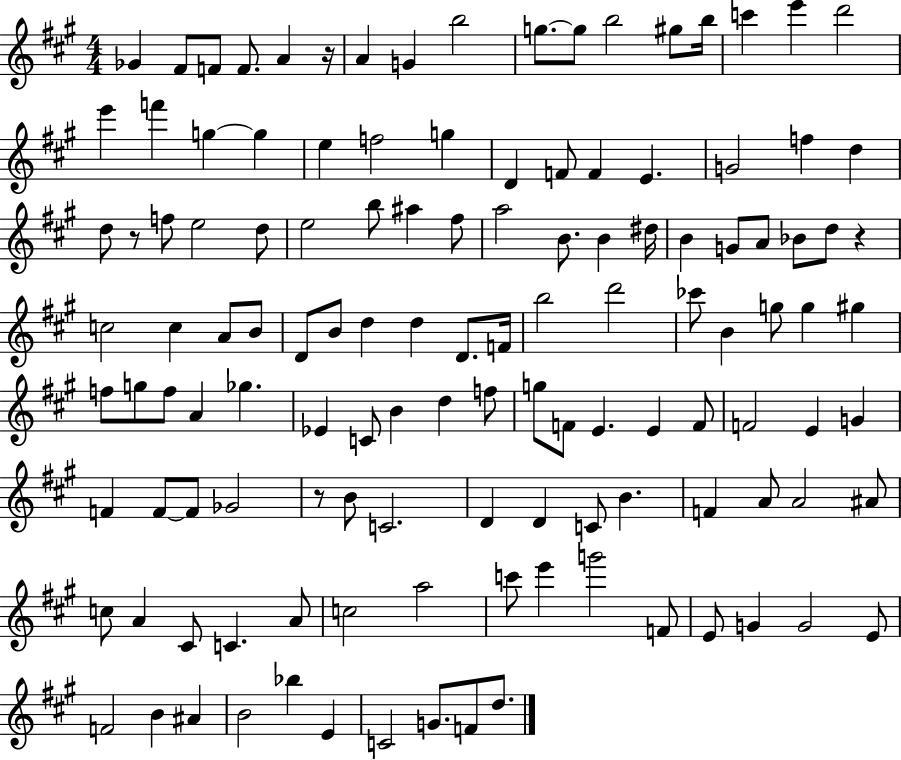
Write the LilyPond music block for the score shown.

{
  \clef treble
  \numericTimeSignature
  \time 4/4
  \key a \major
  ges'4 fis'8 f'8 f'8. a'4 r16 | a'4 g'4 b''2 | g''8.~ g''8 b''2 gis''8 b''16 | c'''4 e'''4 d'''2 | \break e'''4 f'''4 g''4~ g''4 | e''4 f''2 g''4 | d'4 f'8 f'4 e'4. | g'2 f''4 d''4 | \break d''8 r8 f''8 e''2 d''8 | e''2 b''8 ais''4 fis''8 | a''2 b'8. b'4 dis''16 | b'4 g'8 a'8 bes'8 d''8 r4 | \break c''2 c''4 a'8 b'8 | d'8 b'8 d''4 d''4 d'8. f'16 | b''2 d'''2 | ces'''8 b'4 g''8 g''4 gis''4 | \break f''8 g''8 f''8 a'4 ges''4. | ees'4 c'8 b'4 d''4 f''8 | g''8 f'8 e'4. e'4 f'8 | f'2 e'4 g'4 | \break f'4 f'8~ f'8 ges'2 | r8 b'8 c'2. | d'4 d'4 c'8 b'4. | f'4 a'8 a'2 ais'8 | \break c''8 a'4 cis'8 c'4. a'8 | c''2 a''2 | c'''8 e'''4 g'''2 f'8 | e'8 g'4 g'2 e'8 | \break f'2 b'4 ais'4 | b'2 bes''4 e'4 | c'2 g'8. f'8 d''8. | \bar "|."
}